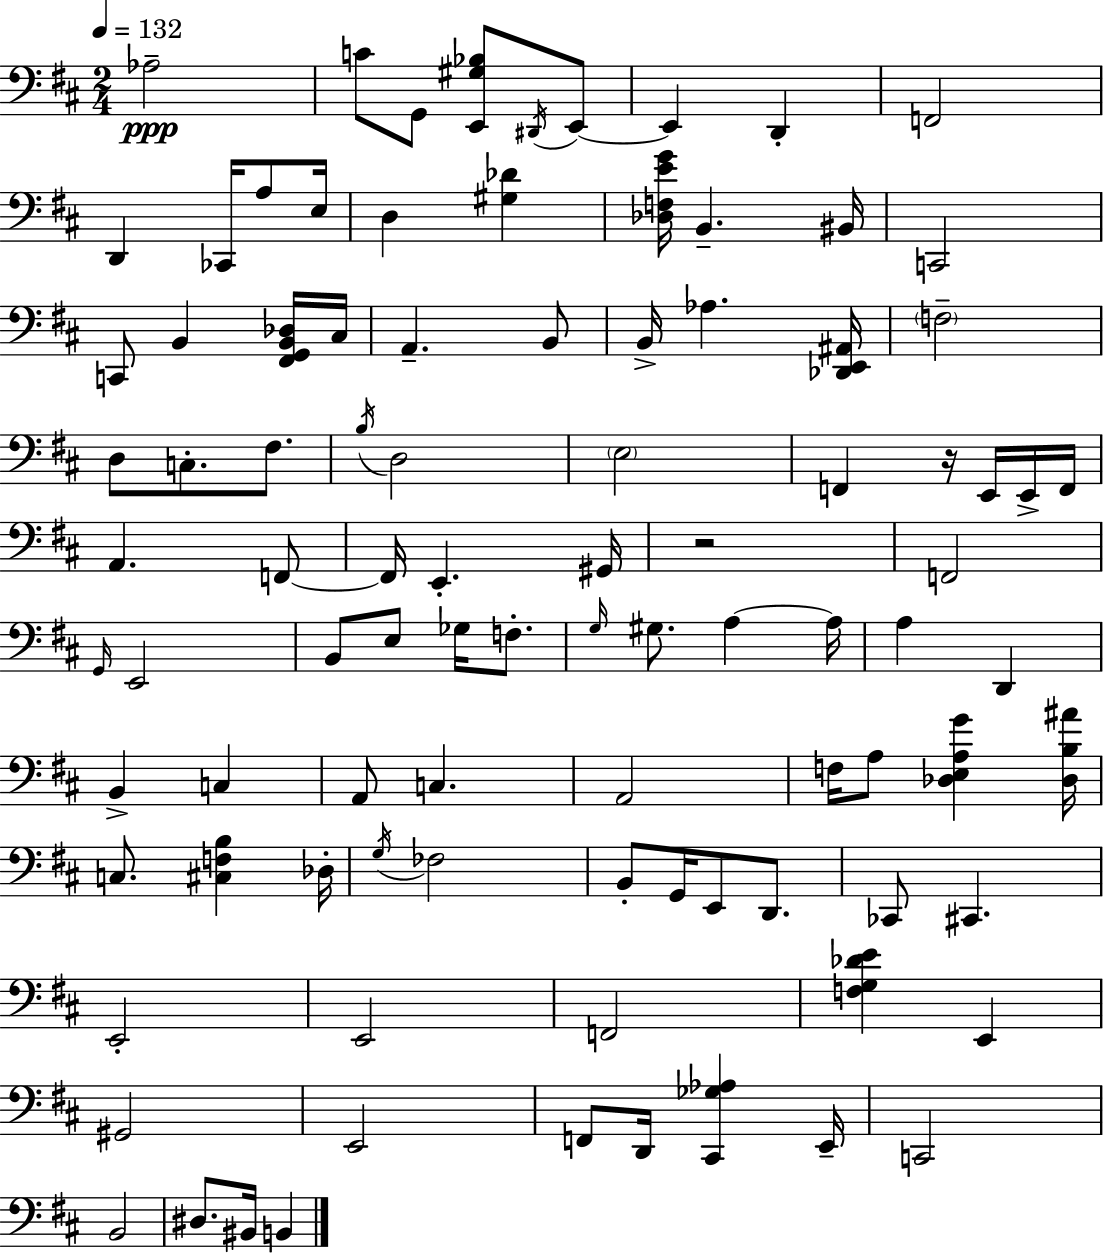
Ab3/h C4/e G2/e [E2,G#3,Bb3]/e {D#2/s} E2/e E2/q D2/q F2/h D2/q Cb2/s A3/e E3/s D3/q [G#3,Db4]/q [Db3,F3,E4,G4]/s B2/q. B#2/s C2/h C2/e B2/q [F#2,G2,B2,Db3]/s C#3/s A2/q. B2/e B2/s Ab3/q. [Db2,E2,A#2]/s F3/h D3/e C3/e. F#3/e. {B3/s} D3/h E3/h F2/q R/s E2/s E2/s F2/s A2/q. F2/e F2/s E2/q. G#2/s R/h F2/h {G2/s} E2/h B2/e E3/e Gb3/s F3/e. {G3/s} G#3/e. A3/q A3/s A3/q D2/q B2/q C3/q A2/e C3/q. A2/h F3/s A3/e [Db3,E3,A3,G4]/q [Db3,B3,A#4]/s C3/e. [C#3,F3,B3]/q Db3/s {G3/s} Fb3/h B2/e G2/s E2/e D2/e. Cb2/e C#2/q. E2/h E2/h F2/h [F3,G3,Db4,E4]/q E2/q G#2/h E2/h F2/e D2/s [C#2,Gb3,Ab3]/q E2/s C2/h B2/h D#3/e. B#2/s B2/q